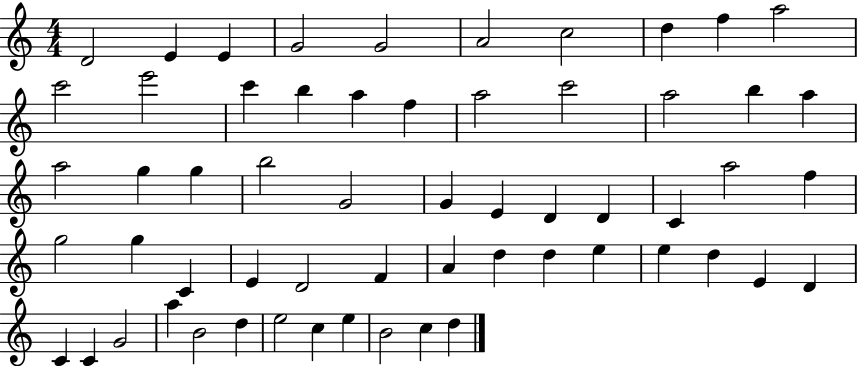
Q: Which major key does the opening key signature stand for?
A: C major